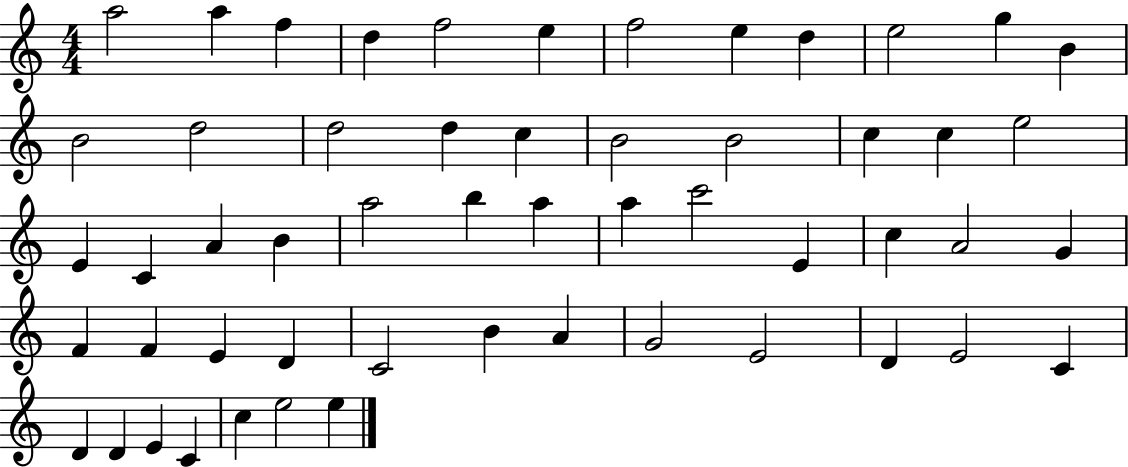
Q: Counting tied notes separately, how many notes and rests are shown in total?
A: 54